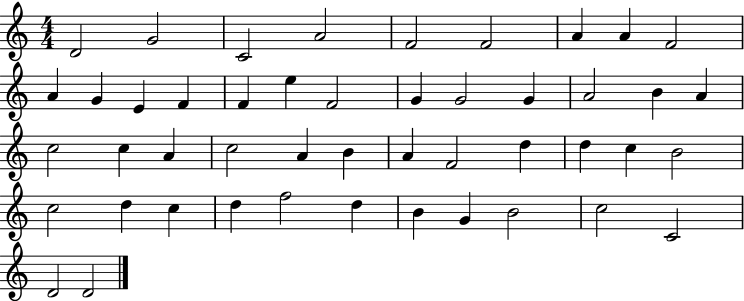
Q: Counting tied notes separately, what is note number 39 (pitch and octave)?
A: F5